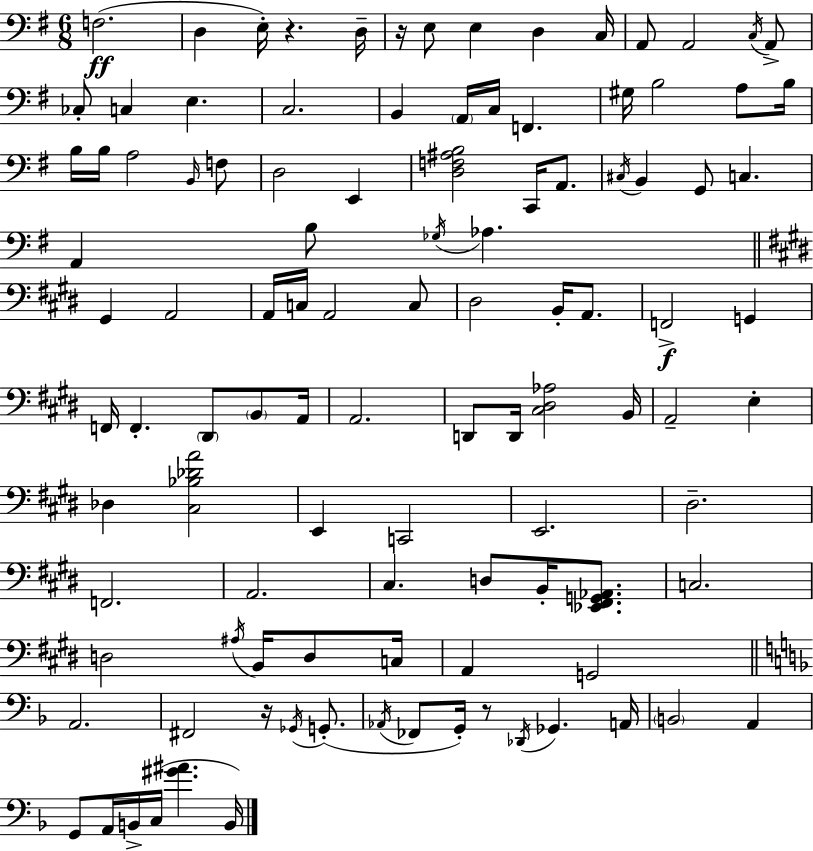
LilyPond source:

{
  \clef bass
  \numericTimeSignature
  \time 6/8
  \key g \major
  f2.(\ff | d4 e16-.) r4. d16-- | r16 e8 e4 d4 c16 | a,8 a,2 \acciaccatura { c16 } a,8-> | \break ces8-. c4 e4. | c2. | b,4 \parenthesize a,16 c16 f,4. | gis16 b2 a8 b16 | \break b16 b16 a2 \grace { b,16 } f8 | d2 e,4 | <d f ais b>2 c,16 a,8. | \acciaccatura { cis16 } b,4 g,8 c4. | \break a,4 b8 \acciaccatura { ges16 } aes4. | \bar "||" \break \key e \major gis,4 a,2 | a,16 c16 a,2 c8 | dis2 b,16-. a,8. | f,2->\f g,4 | \break f,16 f,4.-. \parenthesize dis,8 \parenthesize b,8 a,16 | a,2. | d,8 d,16 <cis dis aes>2 b,16 | a,2-- e4-. | \break des4 <cis bes des' a'>2 | e,4 c,2 | e,2. | dis2.-- | \break f,2. | a,2. | cis4. d8 b,16-. <ees, fis, g, aes,>8. | c2. | \break d2 \acciaccatura { ais16 } b,16 d8 c16 | a,4 g,2 | \bar "||" \break \key d \minor a,2. | fis,2 r16 \acciaccatura { ges,16 }( g,8.-. | \acciaccatura { aes,16 } fes,8 g,16-.) r8 \acciaccatura { des,16 } ges,4. a,16 | \parenthesize b,2 a,4 | \break g,8 a,16 b,16-> c16( <gis' ais'>4. b,16) | \bar "|."
}